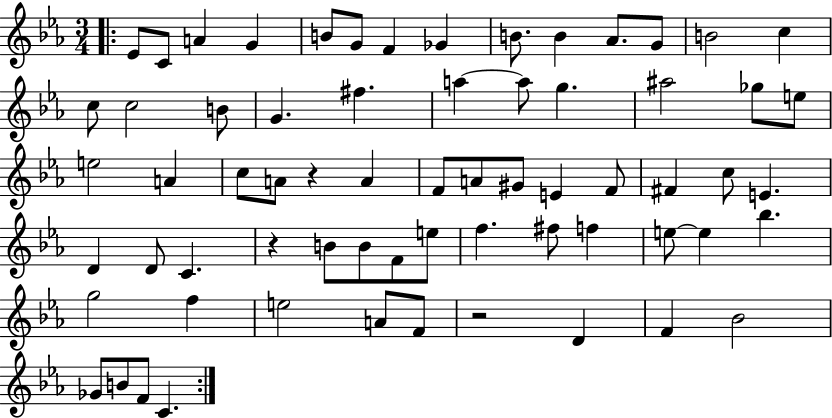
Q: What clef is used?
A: treble